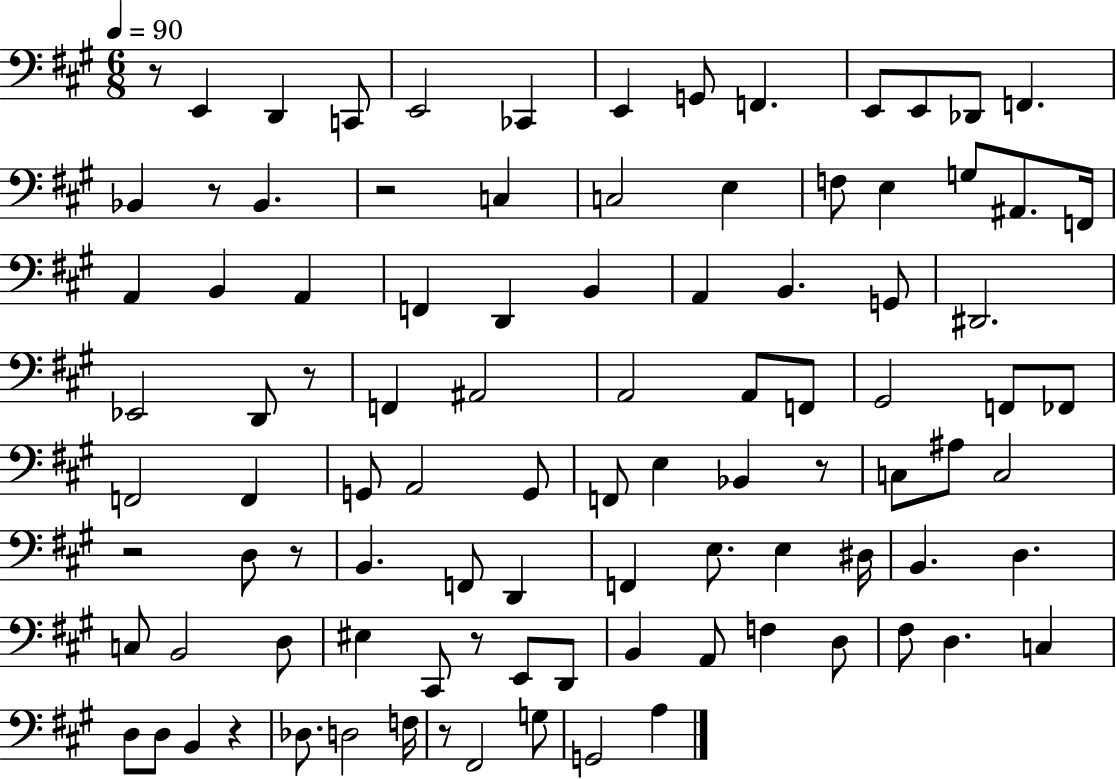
{
  \clef bass
  \numericTimeSignature
  \time 6/8
  \key a \major
  \tempo 4 = 90
  r8 e,4 d,4 c,8 | e,2 ces,4 | e,4 g,8 f,4. | e,8 e,8 des,8 f,4. | \break bes,4 r8 bes,4. | r2 c4 | c2 e4 | f8 e4 g8 ais,8. f,16 | \break a,4 b,4 a,4 | f,4 d,4 b,4 | a,4 b,4. g,8 | dis,2. | \break ees,2 d,8 r8 | f,4 ais,2 | a,2 a,8 f,8 | gis,2 f,8 fes,8 | \break f,2 f,4 | g,8 a,2 g,8 | f,8 e4 bes,4 r8 | c8 ais8 c2 | \break r2 d8 r8 | b,4. f,8 d,4 | f,4 e8. e4 dis16 | b,4. d4. | \break c8 b,2 d8 | eis4 cis,8 r8 e,8 d,8 | b,4 a,8 f4 d8 | fis8 d4. c4 | \break d8 d8 b,4 r4 | des8. d2 f16 | r8 fis,2 g8 | g,2 a4 | \break \bar "|."
}